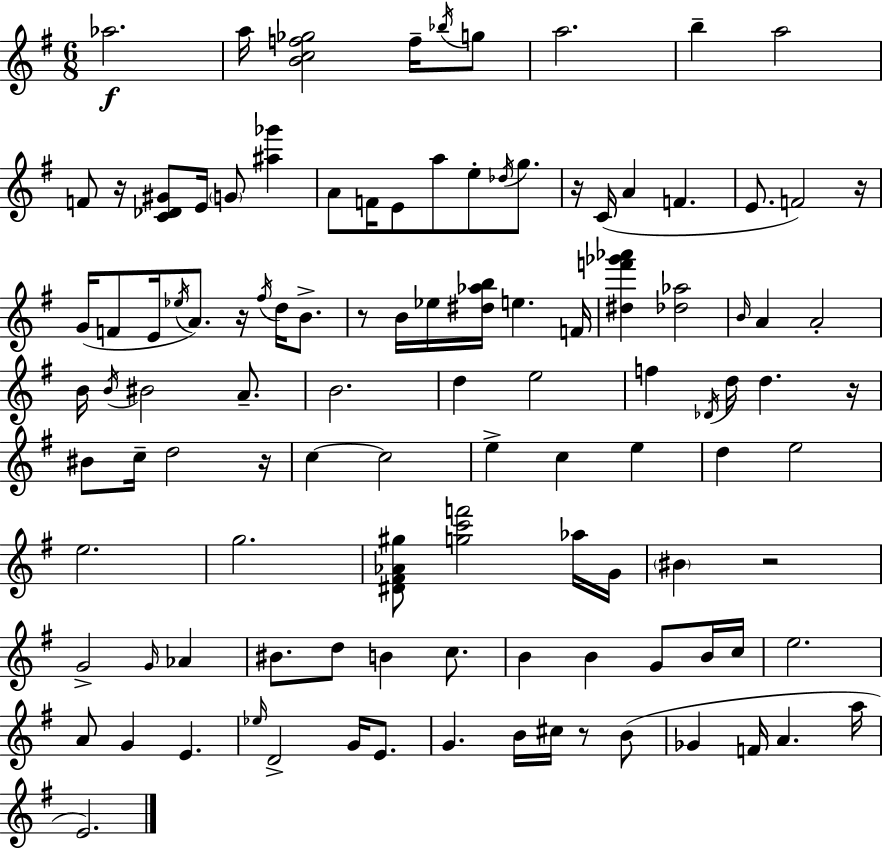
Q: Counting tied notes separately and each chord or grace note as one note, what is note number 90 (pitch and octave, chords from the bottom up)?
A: D4